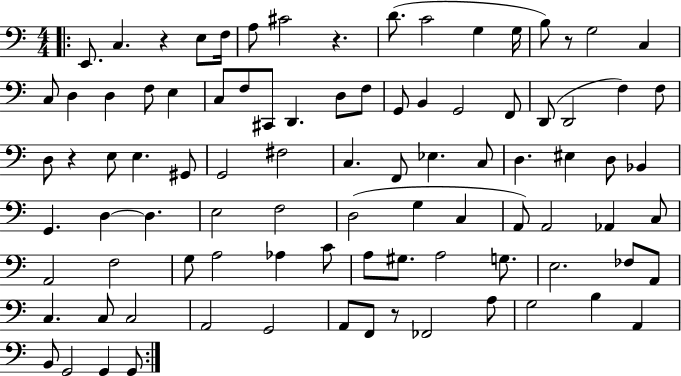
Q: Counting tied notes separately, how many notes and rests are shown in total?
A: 92